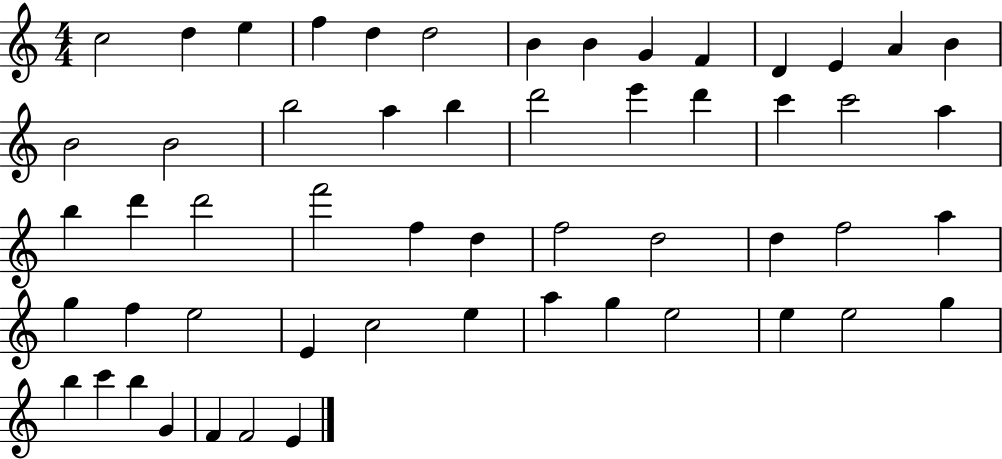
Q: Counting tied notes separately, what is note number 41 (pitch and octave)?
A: C5